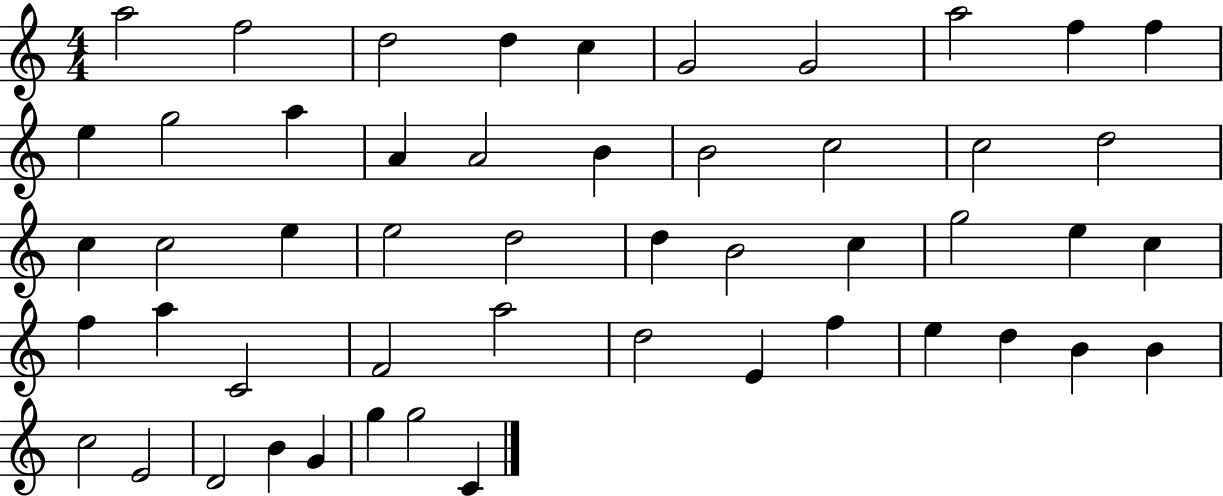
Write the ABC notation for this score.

X:1
T:
M:4/4
L:1/8
K:C
a4 f4 | d4 d2 c2 | G4 G4 | a4 f2 f2 |
e2 g4 a2 | A2 A4 B2 | B4 c4 | c4 d4 |
c2 c4 e2 | e4 d4 | d2 B4 c2 | g4 e2 c2 |
f2 a2 C4 | F4 a4 | d4 E2 f2 | e2 d2 B2 B2 |
c4 E4 | D4 B2 G2 | g2 g4 C2 |]